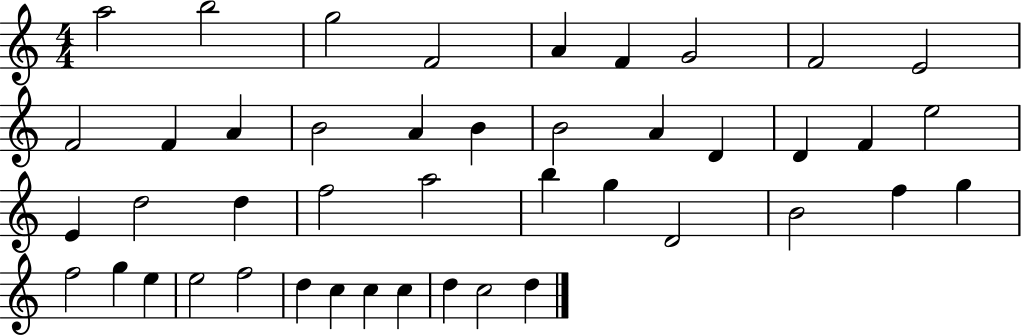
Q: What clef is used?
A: treble